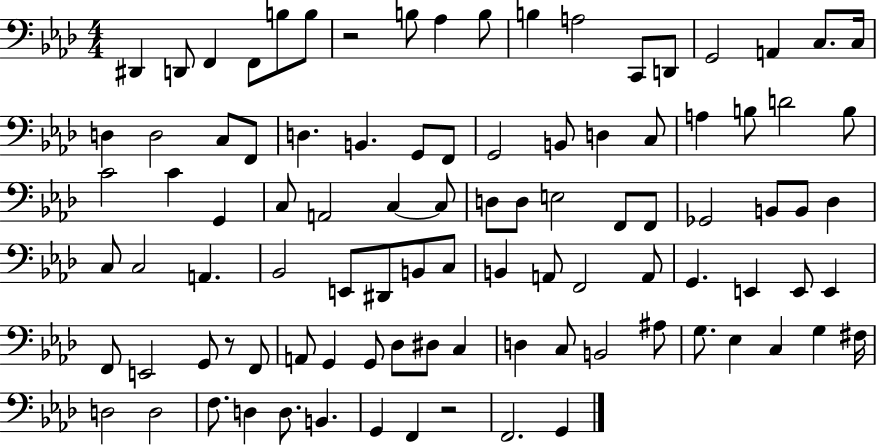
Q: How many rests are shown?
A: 3